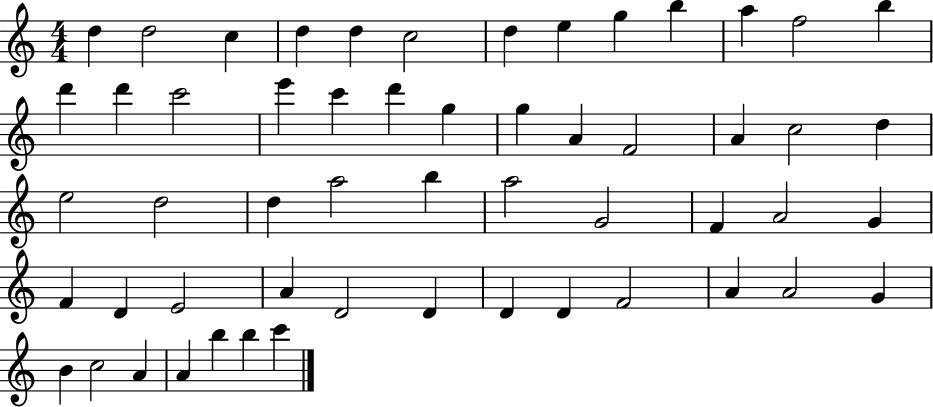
{
  \clef treble
  \numericTimeSignature
  \time 4/4
  \key c \major
  d''4 d''2 c''4 | d''4 d''4 c''2 | d''4 e''4 g''4 b''4 | a''4 f''2 b''4 | \break d'''4 d'''4 c'''2 | e'''4 c'''4 d'''4 g''4 | g''4 a'4 f'2 | a'4 c''2 d''4 | \break e''2 d''2 | d''4 a''2 b''4 | a''2 g'2 | f'4 a'2 g'4 | \break f'4 d'4 e'2 | a'4 d'2 d'4 | d'4 d'4 f'2 | a'4 a'2 g'4 | \break b'4 c''2 a'4 | a'4 b''4 b''4 c'''4 | \bar "|."
}